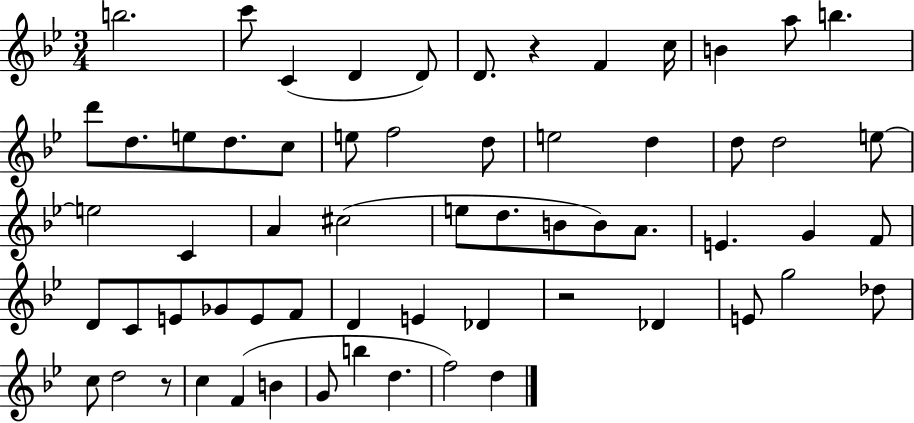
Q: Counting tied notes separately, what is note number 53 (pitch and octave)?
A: F4